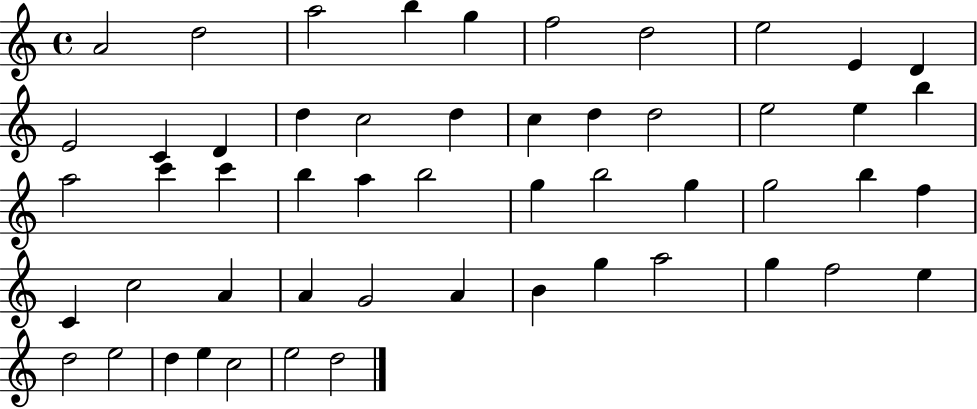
{
  \clef treble
  \time 4/4
  \defaultTimeSignature
  \key c \major
  a'2 d''2 | a''2 b''4 g''4 | f''2 d''2 | e''2 e'4 d'4 | \break e'2 c'4 d'4 | d''4 c''2 d''4 | c''4 d''4 d''2 | e''2 e''4 b''4 | \break a''2 c'''4 c'''4 | b''4 a''4 b''2 | g''4 b''2 g''4 | g''2 b''4 f''4 | \break c'4 c''2 a'4 | a'4 g'2 a'4 | b'4 g''4 a''2 | g''4 f''2 e''4 | \break d''2 e''2 | d''4 e''4 c''2 | e''2 d''2 | \bar "|."
}